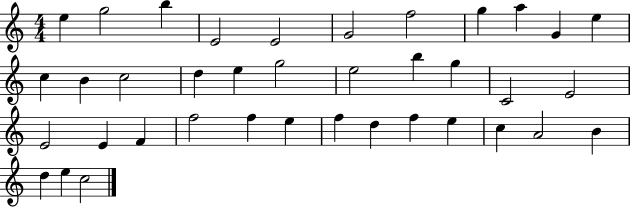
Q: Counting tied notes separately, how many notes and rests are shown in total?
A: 38